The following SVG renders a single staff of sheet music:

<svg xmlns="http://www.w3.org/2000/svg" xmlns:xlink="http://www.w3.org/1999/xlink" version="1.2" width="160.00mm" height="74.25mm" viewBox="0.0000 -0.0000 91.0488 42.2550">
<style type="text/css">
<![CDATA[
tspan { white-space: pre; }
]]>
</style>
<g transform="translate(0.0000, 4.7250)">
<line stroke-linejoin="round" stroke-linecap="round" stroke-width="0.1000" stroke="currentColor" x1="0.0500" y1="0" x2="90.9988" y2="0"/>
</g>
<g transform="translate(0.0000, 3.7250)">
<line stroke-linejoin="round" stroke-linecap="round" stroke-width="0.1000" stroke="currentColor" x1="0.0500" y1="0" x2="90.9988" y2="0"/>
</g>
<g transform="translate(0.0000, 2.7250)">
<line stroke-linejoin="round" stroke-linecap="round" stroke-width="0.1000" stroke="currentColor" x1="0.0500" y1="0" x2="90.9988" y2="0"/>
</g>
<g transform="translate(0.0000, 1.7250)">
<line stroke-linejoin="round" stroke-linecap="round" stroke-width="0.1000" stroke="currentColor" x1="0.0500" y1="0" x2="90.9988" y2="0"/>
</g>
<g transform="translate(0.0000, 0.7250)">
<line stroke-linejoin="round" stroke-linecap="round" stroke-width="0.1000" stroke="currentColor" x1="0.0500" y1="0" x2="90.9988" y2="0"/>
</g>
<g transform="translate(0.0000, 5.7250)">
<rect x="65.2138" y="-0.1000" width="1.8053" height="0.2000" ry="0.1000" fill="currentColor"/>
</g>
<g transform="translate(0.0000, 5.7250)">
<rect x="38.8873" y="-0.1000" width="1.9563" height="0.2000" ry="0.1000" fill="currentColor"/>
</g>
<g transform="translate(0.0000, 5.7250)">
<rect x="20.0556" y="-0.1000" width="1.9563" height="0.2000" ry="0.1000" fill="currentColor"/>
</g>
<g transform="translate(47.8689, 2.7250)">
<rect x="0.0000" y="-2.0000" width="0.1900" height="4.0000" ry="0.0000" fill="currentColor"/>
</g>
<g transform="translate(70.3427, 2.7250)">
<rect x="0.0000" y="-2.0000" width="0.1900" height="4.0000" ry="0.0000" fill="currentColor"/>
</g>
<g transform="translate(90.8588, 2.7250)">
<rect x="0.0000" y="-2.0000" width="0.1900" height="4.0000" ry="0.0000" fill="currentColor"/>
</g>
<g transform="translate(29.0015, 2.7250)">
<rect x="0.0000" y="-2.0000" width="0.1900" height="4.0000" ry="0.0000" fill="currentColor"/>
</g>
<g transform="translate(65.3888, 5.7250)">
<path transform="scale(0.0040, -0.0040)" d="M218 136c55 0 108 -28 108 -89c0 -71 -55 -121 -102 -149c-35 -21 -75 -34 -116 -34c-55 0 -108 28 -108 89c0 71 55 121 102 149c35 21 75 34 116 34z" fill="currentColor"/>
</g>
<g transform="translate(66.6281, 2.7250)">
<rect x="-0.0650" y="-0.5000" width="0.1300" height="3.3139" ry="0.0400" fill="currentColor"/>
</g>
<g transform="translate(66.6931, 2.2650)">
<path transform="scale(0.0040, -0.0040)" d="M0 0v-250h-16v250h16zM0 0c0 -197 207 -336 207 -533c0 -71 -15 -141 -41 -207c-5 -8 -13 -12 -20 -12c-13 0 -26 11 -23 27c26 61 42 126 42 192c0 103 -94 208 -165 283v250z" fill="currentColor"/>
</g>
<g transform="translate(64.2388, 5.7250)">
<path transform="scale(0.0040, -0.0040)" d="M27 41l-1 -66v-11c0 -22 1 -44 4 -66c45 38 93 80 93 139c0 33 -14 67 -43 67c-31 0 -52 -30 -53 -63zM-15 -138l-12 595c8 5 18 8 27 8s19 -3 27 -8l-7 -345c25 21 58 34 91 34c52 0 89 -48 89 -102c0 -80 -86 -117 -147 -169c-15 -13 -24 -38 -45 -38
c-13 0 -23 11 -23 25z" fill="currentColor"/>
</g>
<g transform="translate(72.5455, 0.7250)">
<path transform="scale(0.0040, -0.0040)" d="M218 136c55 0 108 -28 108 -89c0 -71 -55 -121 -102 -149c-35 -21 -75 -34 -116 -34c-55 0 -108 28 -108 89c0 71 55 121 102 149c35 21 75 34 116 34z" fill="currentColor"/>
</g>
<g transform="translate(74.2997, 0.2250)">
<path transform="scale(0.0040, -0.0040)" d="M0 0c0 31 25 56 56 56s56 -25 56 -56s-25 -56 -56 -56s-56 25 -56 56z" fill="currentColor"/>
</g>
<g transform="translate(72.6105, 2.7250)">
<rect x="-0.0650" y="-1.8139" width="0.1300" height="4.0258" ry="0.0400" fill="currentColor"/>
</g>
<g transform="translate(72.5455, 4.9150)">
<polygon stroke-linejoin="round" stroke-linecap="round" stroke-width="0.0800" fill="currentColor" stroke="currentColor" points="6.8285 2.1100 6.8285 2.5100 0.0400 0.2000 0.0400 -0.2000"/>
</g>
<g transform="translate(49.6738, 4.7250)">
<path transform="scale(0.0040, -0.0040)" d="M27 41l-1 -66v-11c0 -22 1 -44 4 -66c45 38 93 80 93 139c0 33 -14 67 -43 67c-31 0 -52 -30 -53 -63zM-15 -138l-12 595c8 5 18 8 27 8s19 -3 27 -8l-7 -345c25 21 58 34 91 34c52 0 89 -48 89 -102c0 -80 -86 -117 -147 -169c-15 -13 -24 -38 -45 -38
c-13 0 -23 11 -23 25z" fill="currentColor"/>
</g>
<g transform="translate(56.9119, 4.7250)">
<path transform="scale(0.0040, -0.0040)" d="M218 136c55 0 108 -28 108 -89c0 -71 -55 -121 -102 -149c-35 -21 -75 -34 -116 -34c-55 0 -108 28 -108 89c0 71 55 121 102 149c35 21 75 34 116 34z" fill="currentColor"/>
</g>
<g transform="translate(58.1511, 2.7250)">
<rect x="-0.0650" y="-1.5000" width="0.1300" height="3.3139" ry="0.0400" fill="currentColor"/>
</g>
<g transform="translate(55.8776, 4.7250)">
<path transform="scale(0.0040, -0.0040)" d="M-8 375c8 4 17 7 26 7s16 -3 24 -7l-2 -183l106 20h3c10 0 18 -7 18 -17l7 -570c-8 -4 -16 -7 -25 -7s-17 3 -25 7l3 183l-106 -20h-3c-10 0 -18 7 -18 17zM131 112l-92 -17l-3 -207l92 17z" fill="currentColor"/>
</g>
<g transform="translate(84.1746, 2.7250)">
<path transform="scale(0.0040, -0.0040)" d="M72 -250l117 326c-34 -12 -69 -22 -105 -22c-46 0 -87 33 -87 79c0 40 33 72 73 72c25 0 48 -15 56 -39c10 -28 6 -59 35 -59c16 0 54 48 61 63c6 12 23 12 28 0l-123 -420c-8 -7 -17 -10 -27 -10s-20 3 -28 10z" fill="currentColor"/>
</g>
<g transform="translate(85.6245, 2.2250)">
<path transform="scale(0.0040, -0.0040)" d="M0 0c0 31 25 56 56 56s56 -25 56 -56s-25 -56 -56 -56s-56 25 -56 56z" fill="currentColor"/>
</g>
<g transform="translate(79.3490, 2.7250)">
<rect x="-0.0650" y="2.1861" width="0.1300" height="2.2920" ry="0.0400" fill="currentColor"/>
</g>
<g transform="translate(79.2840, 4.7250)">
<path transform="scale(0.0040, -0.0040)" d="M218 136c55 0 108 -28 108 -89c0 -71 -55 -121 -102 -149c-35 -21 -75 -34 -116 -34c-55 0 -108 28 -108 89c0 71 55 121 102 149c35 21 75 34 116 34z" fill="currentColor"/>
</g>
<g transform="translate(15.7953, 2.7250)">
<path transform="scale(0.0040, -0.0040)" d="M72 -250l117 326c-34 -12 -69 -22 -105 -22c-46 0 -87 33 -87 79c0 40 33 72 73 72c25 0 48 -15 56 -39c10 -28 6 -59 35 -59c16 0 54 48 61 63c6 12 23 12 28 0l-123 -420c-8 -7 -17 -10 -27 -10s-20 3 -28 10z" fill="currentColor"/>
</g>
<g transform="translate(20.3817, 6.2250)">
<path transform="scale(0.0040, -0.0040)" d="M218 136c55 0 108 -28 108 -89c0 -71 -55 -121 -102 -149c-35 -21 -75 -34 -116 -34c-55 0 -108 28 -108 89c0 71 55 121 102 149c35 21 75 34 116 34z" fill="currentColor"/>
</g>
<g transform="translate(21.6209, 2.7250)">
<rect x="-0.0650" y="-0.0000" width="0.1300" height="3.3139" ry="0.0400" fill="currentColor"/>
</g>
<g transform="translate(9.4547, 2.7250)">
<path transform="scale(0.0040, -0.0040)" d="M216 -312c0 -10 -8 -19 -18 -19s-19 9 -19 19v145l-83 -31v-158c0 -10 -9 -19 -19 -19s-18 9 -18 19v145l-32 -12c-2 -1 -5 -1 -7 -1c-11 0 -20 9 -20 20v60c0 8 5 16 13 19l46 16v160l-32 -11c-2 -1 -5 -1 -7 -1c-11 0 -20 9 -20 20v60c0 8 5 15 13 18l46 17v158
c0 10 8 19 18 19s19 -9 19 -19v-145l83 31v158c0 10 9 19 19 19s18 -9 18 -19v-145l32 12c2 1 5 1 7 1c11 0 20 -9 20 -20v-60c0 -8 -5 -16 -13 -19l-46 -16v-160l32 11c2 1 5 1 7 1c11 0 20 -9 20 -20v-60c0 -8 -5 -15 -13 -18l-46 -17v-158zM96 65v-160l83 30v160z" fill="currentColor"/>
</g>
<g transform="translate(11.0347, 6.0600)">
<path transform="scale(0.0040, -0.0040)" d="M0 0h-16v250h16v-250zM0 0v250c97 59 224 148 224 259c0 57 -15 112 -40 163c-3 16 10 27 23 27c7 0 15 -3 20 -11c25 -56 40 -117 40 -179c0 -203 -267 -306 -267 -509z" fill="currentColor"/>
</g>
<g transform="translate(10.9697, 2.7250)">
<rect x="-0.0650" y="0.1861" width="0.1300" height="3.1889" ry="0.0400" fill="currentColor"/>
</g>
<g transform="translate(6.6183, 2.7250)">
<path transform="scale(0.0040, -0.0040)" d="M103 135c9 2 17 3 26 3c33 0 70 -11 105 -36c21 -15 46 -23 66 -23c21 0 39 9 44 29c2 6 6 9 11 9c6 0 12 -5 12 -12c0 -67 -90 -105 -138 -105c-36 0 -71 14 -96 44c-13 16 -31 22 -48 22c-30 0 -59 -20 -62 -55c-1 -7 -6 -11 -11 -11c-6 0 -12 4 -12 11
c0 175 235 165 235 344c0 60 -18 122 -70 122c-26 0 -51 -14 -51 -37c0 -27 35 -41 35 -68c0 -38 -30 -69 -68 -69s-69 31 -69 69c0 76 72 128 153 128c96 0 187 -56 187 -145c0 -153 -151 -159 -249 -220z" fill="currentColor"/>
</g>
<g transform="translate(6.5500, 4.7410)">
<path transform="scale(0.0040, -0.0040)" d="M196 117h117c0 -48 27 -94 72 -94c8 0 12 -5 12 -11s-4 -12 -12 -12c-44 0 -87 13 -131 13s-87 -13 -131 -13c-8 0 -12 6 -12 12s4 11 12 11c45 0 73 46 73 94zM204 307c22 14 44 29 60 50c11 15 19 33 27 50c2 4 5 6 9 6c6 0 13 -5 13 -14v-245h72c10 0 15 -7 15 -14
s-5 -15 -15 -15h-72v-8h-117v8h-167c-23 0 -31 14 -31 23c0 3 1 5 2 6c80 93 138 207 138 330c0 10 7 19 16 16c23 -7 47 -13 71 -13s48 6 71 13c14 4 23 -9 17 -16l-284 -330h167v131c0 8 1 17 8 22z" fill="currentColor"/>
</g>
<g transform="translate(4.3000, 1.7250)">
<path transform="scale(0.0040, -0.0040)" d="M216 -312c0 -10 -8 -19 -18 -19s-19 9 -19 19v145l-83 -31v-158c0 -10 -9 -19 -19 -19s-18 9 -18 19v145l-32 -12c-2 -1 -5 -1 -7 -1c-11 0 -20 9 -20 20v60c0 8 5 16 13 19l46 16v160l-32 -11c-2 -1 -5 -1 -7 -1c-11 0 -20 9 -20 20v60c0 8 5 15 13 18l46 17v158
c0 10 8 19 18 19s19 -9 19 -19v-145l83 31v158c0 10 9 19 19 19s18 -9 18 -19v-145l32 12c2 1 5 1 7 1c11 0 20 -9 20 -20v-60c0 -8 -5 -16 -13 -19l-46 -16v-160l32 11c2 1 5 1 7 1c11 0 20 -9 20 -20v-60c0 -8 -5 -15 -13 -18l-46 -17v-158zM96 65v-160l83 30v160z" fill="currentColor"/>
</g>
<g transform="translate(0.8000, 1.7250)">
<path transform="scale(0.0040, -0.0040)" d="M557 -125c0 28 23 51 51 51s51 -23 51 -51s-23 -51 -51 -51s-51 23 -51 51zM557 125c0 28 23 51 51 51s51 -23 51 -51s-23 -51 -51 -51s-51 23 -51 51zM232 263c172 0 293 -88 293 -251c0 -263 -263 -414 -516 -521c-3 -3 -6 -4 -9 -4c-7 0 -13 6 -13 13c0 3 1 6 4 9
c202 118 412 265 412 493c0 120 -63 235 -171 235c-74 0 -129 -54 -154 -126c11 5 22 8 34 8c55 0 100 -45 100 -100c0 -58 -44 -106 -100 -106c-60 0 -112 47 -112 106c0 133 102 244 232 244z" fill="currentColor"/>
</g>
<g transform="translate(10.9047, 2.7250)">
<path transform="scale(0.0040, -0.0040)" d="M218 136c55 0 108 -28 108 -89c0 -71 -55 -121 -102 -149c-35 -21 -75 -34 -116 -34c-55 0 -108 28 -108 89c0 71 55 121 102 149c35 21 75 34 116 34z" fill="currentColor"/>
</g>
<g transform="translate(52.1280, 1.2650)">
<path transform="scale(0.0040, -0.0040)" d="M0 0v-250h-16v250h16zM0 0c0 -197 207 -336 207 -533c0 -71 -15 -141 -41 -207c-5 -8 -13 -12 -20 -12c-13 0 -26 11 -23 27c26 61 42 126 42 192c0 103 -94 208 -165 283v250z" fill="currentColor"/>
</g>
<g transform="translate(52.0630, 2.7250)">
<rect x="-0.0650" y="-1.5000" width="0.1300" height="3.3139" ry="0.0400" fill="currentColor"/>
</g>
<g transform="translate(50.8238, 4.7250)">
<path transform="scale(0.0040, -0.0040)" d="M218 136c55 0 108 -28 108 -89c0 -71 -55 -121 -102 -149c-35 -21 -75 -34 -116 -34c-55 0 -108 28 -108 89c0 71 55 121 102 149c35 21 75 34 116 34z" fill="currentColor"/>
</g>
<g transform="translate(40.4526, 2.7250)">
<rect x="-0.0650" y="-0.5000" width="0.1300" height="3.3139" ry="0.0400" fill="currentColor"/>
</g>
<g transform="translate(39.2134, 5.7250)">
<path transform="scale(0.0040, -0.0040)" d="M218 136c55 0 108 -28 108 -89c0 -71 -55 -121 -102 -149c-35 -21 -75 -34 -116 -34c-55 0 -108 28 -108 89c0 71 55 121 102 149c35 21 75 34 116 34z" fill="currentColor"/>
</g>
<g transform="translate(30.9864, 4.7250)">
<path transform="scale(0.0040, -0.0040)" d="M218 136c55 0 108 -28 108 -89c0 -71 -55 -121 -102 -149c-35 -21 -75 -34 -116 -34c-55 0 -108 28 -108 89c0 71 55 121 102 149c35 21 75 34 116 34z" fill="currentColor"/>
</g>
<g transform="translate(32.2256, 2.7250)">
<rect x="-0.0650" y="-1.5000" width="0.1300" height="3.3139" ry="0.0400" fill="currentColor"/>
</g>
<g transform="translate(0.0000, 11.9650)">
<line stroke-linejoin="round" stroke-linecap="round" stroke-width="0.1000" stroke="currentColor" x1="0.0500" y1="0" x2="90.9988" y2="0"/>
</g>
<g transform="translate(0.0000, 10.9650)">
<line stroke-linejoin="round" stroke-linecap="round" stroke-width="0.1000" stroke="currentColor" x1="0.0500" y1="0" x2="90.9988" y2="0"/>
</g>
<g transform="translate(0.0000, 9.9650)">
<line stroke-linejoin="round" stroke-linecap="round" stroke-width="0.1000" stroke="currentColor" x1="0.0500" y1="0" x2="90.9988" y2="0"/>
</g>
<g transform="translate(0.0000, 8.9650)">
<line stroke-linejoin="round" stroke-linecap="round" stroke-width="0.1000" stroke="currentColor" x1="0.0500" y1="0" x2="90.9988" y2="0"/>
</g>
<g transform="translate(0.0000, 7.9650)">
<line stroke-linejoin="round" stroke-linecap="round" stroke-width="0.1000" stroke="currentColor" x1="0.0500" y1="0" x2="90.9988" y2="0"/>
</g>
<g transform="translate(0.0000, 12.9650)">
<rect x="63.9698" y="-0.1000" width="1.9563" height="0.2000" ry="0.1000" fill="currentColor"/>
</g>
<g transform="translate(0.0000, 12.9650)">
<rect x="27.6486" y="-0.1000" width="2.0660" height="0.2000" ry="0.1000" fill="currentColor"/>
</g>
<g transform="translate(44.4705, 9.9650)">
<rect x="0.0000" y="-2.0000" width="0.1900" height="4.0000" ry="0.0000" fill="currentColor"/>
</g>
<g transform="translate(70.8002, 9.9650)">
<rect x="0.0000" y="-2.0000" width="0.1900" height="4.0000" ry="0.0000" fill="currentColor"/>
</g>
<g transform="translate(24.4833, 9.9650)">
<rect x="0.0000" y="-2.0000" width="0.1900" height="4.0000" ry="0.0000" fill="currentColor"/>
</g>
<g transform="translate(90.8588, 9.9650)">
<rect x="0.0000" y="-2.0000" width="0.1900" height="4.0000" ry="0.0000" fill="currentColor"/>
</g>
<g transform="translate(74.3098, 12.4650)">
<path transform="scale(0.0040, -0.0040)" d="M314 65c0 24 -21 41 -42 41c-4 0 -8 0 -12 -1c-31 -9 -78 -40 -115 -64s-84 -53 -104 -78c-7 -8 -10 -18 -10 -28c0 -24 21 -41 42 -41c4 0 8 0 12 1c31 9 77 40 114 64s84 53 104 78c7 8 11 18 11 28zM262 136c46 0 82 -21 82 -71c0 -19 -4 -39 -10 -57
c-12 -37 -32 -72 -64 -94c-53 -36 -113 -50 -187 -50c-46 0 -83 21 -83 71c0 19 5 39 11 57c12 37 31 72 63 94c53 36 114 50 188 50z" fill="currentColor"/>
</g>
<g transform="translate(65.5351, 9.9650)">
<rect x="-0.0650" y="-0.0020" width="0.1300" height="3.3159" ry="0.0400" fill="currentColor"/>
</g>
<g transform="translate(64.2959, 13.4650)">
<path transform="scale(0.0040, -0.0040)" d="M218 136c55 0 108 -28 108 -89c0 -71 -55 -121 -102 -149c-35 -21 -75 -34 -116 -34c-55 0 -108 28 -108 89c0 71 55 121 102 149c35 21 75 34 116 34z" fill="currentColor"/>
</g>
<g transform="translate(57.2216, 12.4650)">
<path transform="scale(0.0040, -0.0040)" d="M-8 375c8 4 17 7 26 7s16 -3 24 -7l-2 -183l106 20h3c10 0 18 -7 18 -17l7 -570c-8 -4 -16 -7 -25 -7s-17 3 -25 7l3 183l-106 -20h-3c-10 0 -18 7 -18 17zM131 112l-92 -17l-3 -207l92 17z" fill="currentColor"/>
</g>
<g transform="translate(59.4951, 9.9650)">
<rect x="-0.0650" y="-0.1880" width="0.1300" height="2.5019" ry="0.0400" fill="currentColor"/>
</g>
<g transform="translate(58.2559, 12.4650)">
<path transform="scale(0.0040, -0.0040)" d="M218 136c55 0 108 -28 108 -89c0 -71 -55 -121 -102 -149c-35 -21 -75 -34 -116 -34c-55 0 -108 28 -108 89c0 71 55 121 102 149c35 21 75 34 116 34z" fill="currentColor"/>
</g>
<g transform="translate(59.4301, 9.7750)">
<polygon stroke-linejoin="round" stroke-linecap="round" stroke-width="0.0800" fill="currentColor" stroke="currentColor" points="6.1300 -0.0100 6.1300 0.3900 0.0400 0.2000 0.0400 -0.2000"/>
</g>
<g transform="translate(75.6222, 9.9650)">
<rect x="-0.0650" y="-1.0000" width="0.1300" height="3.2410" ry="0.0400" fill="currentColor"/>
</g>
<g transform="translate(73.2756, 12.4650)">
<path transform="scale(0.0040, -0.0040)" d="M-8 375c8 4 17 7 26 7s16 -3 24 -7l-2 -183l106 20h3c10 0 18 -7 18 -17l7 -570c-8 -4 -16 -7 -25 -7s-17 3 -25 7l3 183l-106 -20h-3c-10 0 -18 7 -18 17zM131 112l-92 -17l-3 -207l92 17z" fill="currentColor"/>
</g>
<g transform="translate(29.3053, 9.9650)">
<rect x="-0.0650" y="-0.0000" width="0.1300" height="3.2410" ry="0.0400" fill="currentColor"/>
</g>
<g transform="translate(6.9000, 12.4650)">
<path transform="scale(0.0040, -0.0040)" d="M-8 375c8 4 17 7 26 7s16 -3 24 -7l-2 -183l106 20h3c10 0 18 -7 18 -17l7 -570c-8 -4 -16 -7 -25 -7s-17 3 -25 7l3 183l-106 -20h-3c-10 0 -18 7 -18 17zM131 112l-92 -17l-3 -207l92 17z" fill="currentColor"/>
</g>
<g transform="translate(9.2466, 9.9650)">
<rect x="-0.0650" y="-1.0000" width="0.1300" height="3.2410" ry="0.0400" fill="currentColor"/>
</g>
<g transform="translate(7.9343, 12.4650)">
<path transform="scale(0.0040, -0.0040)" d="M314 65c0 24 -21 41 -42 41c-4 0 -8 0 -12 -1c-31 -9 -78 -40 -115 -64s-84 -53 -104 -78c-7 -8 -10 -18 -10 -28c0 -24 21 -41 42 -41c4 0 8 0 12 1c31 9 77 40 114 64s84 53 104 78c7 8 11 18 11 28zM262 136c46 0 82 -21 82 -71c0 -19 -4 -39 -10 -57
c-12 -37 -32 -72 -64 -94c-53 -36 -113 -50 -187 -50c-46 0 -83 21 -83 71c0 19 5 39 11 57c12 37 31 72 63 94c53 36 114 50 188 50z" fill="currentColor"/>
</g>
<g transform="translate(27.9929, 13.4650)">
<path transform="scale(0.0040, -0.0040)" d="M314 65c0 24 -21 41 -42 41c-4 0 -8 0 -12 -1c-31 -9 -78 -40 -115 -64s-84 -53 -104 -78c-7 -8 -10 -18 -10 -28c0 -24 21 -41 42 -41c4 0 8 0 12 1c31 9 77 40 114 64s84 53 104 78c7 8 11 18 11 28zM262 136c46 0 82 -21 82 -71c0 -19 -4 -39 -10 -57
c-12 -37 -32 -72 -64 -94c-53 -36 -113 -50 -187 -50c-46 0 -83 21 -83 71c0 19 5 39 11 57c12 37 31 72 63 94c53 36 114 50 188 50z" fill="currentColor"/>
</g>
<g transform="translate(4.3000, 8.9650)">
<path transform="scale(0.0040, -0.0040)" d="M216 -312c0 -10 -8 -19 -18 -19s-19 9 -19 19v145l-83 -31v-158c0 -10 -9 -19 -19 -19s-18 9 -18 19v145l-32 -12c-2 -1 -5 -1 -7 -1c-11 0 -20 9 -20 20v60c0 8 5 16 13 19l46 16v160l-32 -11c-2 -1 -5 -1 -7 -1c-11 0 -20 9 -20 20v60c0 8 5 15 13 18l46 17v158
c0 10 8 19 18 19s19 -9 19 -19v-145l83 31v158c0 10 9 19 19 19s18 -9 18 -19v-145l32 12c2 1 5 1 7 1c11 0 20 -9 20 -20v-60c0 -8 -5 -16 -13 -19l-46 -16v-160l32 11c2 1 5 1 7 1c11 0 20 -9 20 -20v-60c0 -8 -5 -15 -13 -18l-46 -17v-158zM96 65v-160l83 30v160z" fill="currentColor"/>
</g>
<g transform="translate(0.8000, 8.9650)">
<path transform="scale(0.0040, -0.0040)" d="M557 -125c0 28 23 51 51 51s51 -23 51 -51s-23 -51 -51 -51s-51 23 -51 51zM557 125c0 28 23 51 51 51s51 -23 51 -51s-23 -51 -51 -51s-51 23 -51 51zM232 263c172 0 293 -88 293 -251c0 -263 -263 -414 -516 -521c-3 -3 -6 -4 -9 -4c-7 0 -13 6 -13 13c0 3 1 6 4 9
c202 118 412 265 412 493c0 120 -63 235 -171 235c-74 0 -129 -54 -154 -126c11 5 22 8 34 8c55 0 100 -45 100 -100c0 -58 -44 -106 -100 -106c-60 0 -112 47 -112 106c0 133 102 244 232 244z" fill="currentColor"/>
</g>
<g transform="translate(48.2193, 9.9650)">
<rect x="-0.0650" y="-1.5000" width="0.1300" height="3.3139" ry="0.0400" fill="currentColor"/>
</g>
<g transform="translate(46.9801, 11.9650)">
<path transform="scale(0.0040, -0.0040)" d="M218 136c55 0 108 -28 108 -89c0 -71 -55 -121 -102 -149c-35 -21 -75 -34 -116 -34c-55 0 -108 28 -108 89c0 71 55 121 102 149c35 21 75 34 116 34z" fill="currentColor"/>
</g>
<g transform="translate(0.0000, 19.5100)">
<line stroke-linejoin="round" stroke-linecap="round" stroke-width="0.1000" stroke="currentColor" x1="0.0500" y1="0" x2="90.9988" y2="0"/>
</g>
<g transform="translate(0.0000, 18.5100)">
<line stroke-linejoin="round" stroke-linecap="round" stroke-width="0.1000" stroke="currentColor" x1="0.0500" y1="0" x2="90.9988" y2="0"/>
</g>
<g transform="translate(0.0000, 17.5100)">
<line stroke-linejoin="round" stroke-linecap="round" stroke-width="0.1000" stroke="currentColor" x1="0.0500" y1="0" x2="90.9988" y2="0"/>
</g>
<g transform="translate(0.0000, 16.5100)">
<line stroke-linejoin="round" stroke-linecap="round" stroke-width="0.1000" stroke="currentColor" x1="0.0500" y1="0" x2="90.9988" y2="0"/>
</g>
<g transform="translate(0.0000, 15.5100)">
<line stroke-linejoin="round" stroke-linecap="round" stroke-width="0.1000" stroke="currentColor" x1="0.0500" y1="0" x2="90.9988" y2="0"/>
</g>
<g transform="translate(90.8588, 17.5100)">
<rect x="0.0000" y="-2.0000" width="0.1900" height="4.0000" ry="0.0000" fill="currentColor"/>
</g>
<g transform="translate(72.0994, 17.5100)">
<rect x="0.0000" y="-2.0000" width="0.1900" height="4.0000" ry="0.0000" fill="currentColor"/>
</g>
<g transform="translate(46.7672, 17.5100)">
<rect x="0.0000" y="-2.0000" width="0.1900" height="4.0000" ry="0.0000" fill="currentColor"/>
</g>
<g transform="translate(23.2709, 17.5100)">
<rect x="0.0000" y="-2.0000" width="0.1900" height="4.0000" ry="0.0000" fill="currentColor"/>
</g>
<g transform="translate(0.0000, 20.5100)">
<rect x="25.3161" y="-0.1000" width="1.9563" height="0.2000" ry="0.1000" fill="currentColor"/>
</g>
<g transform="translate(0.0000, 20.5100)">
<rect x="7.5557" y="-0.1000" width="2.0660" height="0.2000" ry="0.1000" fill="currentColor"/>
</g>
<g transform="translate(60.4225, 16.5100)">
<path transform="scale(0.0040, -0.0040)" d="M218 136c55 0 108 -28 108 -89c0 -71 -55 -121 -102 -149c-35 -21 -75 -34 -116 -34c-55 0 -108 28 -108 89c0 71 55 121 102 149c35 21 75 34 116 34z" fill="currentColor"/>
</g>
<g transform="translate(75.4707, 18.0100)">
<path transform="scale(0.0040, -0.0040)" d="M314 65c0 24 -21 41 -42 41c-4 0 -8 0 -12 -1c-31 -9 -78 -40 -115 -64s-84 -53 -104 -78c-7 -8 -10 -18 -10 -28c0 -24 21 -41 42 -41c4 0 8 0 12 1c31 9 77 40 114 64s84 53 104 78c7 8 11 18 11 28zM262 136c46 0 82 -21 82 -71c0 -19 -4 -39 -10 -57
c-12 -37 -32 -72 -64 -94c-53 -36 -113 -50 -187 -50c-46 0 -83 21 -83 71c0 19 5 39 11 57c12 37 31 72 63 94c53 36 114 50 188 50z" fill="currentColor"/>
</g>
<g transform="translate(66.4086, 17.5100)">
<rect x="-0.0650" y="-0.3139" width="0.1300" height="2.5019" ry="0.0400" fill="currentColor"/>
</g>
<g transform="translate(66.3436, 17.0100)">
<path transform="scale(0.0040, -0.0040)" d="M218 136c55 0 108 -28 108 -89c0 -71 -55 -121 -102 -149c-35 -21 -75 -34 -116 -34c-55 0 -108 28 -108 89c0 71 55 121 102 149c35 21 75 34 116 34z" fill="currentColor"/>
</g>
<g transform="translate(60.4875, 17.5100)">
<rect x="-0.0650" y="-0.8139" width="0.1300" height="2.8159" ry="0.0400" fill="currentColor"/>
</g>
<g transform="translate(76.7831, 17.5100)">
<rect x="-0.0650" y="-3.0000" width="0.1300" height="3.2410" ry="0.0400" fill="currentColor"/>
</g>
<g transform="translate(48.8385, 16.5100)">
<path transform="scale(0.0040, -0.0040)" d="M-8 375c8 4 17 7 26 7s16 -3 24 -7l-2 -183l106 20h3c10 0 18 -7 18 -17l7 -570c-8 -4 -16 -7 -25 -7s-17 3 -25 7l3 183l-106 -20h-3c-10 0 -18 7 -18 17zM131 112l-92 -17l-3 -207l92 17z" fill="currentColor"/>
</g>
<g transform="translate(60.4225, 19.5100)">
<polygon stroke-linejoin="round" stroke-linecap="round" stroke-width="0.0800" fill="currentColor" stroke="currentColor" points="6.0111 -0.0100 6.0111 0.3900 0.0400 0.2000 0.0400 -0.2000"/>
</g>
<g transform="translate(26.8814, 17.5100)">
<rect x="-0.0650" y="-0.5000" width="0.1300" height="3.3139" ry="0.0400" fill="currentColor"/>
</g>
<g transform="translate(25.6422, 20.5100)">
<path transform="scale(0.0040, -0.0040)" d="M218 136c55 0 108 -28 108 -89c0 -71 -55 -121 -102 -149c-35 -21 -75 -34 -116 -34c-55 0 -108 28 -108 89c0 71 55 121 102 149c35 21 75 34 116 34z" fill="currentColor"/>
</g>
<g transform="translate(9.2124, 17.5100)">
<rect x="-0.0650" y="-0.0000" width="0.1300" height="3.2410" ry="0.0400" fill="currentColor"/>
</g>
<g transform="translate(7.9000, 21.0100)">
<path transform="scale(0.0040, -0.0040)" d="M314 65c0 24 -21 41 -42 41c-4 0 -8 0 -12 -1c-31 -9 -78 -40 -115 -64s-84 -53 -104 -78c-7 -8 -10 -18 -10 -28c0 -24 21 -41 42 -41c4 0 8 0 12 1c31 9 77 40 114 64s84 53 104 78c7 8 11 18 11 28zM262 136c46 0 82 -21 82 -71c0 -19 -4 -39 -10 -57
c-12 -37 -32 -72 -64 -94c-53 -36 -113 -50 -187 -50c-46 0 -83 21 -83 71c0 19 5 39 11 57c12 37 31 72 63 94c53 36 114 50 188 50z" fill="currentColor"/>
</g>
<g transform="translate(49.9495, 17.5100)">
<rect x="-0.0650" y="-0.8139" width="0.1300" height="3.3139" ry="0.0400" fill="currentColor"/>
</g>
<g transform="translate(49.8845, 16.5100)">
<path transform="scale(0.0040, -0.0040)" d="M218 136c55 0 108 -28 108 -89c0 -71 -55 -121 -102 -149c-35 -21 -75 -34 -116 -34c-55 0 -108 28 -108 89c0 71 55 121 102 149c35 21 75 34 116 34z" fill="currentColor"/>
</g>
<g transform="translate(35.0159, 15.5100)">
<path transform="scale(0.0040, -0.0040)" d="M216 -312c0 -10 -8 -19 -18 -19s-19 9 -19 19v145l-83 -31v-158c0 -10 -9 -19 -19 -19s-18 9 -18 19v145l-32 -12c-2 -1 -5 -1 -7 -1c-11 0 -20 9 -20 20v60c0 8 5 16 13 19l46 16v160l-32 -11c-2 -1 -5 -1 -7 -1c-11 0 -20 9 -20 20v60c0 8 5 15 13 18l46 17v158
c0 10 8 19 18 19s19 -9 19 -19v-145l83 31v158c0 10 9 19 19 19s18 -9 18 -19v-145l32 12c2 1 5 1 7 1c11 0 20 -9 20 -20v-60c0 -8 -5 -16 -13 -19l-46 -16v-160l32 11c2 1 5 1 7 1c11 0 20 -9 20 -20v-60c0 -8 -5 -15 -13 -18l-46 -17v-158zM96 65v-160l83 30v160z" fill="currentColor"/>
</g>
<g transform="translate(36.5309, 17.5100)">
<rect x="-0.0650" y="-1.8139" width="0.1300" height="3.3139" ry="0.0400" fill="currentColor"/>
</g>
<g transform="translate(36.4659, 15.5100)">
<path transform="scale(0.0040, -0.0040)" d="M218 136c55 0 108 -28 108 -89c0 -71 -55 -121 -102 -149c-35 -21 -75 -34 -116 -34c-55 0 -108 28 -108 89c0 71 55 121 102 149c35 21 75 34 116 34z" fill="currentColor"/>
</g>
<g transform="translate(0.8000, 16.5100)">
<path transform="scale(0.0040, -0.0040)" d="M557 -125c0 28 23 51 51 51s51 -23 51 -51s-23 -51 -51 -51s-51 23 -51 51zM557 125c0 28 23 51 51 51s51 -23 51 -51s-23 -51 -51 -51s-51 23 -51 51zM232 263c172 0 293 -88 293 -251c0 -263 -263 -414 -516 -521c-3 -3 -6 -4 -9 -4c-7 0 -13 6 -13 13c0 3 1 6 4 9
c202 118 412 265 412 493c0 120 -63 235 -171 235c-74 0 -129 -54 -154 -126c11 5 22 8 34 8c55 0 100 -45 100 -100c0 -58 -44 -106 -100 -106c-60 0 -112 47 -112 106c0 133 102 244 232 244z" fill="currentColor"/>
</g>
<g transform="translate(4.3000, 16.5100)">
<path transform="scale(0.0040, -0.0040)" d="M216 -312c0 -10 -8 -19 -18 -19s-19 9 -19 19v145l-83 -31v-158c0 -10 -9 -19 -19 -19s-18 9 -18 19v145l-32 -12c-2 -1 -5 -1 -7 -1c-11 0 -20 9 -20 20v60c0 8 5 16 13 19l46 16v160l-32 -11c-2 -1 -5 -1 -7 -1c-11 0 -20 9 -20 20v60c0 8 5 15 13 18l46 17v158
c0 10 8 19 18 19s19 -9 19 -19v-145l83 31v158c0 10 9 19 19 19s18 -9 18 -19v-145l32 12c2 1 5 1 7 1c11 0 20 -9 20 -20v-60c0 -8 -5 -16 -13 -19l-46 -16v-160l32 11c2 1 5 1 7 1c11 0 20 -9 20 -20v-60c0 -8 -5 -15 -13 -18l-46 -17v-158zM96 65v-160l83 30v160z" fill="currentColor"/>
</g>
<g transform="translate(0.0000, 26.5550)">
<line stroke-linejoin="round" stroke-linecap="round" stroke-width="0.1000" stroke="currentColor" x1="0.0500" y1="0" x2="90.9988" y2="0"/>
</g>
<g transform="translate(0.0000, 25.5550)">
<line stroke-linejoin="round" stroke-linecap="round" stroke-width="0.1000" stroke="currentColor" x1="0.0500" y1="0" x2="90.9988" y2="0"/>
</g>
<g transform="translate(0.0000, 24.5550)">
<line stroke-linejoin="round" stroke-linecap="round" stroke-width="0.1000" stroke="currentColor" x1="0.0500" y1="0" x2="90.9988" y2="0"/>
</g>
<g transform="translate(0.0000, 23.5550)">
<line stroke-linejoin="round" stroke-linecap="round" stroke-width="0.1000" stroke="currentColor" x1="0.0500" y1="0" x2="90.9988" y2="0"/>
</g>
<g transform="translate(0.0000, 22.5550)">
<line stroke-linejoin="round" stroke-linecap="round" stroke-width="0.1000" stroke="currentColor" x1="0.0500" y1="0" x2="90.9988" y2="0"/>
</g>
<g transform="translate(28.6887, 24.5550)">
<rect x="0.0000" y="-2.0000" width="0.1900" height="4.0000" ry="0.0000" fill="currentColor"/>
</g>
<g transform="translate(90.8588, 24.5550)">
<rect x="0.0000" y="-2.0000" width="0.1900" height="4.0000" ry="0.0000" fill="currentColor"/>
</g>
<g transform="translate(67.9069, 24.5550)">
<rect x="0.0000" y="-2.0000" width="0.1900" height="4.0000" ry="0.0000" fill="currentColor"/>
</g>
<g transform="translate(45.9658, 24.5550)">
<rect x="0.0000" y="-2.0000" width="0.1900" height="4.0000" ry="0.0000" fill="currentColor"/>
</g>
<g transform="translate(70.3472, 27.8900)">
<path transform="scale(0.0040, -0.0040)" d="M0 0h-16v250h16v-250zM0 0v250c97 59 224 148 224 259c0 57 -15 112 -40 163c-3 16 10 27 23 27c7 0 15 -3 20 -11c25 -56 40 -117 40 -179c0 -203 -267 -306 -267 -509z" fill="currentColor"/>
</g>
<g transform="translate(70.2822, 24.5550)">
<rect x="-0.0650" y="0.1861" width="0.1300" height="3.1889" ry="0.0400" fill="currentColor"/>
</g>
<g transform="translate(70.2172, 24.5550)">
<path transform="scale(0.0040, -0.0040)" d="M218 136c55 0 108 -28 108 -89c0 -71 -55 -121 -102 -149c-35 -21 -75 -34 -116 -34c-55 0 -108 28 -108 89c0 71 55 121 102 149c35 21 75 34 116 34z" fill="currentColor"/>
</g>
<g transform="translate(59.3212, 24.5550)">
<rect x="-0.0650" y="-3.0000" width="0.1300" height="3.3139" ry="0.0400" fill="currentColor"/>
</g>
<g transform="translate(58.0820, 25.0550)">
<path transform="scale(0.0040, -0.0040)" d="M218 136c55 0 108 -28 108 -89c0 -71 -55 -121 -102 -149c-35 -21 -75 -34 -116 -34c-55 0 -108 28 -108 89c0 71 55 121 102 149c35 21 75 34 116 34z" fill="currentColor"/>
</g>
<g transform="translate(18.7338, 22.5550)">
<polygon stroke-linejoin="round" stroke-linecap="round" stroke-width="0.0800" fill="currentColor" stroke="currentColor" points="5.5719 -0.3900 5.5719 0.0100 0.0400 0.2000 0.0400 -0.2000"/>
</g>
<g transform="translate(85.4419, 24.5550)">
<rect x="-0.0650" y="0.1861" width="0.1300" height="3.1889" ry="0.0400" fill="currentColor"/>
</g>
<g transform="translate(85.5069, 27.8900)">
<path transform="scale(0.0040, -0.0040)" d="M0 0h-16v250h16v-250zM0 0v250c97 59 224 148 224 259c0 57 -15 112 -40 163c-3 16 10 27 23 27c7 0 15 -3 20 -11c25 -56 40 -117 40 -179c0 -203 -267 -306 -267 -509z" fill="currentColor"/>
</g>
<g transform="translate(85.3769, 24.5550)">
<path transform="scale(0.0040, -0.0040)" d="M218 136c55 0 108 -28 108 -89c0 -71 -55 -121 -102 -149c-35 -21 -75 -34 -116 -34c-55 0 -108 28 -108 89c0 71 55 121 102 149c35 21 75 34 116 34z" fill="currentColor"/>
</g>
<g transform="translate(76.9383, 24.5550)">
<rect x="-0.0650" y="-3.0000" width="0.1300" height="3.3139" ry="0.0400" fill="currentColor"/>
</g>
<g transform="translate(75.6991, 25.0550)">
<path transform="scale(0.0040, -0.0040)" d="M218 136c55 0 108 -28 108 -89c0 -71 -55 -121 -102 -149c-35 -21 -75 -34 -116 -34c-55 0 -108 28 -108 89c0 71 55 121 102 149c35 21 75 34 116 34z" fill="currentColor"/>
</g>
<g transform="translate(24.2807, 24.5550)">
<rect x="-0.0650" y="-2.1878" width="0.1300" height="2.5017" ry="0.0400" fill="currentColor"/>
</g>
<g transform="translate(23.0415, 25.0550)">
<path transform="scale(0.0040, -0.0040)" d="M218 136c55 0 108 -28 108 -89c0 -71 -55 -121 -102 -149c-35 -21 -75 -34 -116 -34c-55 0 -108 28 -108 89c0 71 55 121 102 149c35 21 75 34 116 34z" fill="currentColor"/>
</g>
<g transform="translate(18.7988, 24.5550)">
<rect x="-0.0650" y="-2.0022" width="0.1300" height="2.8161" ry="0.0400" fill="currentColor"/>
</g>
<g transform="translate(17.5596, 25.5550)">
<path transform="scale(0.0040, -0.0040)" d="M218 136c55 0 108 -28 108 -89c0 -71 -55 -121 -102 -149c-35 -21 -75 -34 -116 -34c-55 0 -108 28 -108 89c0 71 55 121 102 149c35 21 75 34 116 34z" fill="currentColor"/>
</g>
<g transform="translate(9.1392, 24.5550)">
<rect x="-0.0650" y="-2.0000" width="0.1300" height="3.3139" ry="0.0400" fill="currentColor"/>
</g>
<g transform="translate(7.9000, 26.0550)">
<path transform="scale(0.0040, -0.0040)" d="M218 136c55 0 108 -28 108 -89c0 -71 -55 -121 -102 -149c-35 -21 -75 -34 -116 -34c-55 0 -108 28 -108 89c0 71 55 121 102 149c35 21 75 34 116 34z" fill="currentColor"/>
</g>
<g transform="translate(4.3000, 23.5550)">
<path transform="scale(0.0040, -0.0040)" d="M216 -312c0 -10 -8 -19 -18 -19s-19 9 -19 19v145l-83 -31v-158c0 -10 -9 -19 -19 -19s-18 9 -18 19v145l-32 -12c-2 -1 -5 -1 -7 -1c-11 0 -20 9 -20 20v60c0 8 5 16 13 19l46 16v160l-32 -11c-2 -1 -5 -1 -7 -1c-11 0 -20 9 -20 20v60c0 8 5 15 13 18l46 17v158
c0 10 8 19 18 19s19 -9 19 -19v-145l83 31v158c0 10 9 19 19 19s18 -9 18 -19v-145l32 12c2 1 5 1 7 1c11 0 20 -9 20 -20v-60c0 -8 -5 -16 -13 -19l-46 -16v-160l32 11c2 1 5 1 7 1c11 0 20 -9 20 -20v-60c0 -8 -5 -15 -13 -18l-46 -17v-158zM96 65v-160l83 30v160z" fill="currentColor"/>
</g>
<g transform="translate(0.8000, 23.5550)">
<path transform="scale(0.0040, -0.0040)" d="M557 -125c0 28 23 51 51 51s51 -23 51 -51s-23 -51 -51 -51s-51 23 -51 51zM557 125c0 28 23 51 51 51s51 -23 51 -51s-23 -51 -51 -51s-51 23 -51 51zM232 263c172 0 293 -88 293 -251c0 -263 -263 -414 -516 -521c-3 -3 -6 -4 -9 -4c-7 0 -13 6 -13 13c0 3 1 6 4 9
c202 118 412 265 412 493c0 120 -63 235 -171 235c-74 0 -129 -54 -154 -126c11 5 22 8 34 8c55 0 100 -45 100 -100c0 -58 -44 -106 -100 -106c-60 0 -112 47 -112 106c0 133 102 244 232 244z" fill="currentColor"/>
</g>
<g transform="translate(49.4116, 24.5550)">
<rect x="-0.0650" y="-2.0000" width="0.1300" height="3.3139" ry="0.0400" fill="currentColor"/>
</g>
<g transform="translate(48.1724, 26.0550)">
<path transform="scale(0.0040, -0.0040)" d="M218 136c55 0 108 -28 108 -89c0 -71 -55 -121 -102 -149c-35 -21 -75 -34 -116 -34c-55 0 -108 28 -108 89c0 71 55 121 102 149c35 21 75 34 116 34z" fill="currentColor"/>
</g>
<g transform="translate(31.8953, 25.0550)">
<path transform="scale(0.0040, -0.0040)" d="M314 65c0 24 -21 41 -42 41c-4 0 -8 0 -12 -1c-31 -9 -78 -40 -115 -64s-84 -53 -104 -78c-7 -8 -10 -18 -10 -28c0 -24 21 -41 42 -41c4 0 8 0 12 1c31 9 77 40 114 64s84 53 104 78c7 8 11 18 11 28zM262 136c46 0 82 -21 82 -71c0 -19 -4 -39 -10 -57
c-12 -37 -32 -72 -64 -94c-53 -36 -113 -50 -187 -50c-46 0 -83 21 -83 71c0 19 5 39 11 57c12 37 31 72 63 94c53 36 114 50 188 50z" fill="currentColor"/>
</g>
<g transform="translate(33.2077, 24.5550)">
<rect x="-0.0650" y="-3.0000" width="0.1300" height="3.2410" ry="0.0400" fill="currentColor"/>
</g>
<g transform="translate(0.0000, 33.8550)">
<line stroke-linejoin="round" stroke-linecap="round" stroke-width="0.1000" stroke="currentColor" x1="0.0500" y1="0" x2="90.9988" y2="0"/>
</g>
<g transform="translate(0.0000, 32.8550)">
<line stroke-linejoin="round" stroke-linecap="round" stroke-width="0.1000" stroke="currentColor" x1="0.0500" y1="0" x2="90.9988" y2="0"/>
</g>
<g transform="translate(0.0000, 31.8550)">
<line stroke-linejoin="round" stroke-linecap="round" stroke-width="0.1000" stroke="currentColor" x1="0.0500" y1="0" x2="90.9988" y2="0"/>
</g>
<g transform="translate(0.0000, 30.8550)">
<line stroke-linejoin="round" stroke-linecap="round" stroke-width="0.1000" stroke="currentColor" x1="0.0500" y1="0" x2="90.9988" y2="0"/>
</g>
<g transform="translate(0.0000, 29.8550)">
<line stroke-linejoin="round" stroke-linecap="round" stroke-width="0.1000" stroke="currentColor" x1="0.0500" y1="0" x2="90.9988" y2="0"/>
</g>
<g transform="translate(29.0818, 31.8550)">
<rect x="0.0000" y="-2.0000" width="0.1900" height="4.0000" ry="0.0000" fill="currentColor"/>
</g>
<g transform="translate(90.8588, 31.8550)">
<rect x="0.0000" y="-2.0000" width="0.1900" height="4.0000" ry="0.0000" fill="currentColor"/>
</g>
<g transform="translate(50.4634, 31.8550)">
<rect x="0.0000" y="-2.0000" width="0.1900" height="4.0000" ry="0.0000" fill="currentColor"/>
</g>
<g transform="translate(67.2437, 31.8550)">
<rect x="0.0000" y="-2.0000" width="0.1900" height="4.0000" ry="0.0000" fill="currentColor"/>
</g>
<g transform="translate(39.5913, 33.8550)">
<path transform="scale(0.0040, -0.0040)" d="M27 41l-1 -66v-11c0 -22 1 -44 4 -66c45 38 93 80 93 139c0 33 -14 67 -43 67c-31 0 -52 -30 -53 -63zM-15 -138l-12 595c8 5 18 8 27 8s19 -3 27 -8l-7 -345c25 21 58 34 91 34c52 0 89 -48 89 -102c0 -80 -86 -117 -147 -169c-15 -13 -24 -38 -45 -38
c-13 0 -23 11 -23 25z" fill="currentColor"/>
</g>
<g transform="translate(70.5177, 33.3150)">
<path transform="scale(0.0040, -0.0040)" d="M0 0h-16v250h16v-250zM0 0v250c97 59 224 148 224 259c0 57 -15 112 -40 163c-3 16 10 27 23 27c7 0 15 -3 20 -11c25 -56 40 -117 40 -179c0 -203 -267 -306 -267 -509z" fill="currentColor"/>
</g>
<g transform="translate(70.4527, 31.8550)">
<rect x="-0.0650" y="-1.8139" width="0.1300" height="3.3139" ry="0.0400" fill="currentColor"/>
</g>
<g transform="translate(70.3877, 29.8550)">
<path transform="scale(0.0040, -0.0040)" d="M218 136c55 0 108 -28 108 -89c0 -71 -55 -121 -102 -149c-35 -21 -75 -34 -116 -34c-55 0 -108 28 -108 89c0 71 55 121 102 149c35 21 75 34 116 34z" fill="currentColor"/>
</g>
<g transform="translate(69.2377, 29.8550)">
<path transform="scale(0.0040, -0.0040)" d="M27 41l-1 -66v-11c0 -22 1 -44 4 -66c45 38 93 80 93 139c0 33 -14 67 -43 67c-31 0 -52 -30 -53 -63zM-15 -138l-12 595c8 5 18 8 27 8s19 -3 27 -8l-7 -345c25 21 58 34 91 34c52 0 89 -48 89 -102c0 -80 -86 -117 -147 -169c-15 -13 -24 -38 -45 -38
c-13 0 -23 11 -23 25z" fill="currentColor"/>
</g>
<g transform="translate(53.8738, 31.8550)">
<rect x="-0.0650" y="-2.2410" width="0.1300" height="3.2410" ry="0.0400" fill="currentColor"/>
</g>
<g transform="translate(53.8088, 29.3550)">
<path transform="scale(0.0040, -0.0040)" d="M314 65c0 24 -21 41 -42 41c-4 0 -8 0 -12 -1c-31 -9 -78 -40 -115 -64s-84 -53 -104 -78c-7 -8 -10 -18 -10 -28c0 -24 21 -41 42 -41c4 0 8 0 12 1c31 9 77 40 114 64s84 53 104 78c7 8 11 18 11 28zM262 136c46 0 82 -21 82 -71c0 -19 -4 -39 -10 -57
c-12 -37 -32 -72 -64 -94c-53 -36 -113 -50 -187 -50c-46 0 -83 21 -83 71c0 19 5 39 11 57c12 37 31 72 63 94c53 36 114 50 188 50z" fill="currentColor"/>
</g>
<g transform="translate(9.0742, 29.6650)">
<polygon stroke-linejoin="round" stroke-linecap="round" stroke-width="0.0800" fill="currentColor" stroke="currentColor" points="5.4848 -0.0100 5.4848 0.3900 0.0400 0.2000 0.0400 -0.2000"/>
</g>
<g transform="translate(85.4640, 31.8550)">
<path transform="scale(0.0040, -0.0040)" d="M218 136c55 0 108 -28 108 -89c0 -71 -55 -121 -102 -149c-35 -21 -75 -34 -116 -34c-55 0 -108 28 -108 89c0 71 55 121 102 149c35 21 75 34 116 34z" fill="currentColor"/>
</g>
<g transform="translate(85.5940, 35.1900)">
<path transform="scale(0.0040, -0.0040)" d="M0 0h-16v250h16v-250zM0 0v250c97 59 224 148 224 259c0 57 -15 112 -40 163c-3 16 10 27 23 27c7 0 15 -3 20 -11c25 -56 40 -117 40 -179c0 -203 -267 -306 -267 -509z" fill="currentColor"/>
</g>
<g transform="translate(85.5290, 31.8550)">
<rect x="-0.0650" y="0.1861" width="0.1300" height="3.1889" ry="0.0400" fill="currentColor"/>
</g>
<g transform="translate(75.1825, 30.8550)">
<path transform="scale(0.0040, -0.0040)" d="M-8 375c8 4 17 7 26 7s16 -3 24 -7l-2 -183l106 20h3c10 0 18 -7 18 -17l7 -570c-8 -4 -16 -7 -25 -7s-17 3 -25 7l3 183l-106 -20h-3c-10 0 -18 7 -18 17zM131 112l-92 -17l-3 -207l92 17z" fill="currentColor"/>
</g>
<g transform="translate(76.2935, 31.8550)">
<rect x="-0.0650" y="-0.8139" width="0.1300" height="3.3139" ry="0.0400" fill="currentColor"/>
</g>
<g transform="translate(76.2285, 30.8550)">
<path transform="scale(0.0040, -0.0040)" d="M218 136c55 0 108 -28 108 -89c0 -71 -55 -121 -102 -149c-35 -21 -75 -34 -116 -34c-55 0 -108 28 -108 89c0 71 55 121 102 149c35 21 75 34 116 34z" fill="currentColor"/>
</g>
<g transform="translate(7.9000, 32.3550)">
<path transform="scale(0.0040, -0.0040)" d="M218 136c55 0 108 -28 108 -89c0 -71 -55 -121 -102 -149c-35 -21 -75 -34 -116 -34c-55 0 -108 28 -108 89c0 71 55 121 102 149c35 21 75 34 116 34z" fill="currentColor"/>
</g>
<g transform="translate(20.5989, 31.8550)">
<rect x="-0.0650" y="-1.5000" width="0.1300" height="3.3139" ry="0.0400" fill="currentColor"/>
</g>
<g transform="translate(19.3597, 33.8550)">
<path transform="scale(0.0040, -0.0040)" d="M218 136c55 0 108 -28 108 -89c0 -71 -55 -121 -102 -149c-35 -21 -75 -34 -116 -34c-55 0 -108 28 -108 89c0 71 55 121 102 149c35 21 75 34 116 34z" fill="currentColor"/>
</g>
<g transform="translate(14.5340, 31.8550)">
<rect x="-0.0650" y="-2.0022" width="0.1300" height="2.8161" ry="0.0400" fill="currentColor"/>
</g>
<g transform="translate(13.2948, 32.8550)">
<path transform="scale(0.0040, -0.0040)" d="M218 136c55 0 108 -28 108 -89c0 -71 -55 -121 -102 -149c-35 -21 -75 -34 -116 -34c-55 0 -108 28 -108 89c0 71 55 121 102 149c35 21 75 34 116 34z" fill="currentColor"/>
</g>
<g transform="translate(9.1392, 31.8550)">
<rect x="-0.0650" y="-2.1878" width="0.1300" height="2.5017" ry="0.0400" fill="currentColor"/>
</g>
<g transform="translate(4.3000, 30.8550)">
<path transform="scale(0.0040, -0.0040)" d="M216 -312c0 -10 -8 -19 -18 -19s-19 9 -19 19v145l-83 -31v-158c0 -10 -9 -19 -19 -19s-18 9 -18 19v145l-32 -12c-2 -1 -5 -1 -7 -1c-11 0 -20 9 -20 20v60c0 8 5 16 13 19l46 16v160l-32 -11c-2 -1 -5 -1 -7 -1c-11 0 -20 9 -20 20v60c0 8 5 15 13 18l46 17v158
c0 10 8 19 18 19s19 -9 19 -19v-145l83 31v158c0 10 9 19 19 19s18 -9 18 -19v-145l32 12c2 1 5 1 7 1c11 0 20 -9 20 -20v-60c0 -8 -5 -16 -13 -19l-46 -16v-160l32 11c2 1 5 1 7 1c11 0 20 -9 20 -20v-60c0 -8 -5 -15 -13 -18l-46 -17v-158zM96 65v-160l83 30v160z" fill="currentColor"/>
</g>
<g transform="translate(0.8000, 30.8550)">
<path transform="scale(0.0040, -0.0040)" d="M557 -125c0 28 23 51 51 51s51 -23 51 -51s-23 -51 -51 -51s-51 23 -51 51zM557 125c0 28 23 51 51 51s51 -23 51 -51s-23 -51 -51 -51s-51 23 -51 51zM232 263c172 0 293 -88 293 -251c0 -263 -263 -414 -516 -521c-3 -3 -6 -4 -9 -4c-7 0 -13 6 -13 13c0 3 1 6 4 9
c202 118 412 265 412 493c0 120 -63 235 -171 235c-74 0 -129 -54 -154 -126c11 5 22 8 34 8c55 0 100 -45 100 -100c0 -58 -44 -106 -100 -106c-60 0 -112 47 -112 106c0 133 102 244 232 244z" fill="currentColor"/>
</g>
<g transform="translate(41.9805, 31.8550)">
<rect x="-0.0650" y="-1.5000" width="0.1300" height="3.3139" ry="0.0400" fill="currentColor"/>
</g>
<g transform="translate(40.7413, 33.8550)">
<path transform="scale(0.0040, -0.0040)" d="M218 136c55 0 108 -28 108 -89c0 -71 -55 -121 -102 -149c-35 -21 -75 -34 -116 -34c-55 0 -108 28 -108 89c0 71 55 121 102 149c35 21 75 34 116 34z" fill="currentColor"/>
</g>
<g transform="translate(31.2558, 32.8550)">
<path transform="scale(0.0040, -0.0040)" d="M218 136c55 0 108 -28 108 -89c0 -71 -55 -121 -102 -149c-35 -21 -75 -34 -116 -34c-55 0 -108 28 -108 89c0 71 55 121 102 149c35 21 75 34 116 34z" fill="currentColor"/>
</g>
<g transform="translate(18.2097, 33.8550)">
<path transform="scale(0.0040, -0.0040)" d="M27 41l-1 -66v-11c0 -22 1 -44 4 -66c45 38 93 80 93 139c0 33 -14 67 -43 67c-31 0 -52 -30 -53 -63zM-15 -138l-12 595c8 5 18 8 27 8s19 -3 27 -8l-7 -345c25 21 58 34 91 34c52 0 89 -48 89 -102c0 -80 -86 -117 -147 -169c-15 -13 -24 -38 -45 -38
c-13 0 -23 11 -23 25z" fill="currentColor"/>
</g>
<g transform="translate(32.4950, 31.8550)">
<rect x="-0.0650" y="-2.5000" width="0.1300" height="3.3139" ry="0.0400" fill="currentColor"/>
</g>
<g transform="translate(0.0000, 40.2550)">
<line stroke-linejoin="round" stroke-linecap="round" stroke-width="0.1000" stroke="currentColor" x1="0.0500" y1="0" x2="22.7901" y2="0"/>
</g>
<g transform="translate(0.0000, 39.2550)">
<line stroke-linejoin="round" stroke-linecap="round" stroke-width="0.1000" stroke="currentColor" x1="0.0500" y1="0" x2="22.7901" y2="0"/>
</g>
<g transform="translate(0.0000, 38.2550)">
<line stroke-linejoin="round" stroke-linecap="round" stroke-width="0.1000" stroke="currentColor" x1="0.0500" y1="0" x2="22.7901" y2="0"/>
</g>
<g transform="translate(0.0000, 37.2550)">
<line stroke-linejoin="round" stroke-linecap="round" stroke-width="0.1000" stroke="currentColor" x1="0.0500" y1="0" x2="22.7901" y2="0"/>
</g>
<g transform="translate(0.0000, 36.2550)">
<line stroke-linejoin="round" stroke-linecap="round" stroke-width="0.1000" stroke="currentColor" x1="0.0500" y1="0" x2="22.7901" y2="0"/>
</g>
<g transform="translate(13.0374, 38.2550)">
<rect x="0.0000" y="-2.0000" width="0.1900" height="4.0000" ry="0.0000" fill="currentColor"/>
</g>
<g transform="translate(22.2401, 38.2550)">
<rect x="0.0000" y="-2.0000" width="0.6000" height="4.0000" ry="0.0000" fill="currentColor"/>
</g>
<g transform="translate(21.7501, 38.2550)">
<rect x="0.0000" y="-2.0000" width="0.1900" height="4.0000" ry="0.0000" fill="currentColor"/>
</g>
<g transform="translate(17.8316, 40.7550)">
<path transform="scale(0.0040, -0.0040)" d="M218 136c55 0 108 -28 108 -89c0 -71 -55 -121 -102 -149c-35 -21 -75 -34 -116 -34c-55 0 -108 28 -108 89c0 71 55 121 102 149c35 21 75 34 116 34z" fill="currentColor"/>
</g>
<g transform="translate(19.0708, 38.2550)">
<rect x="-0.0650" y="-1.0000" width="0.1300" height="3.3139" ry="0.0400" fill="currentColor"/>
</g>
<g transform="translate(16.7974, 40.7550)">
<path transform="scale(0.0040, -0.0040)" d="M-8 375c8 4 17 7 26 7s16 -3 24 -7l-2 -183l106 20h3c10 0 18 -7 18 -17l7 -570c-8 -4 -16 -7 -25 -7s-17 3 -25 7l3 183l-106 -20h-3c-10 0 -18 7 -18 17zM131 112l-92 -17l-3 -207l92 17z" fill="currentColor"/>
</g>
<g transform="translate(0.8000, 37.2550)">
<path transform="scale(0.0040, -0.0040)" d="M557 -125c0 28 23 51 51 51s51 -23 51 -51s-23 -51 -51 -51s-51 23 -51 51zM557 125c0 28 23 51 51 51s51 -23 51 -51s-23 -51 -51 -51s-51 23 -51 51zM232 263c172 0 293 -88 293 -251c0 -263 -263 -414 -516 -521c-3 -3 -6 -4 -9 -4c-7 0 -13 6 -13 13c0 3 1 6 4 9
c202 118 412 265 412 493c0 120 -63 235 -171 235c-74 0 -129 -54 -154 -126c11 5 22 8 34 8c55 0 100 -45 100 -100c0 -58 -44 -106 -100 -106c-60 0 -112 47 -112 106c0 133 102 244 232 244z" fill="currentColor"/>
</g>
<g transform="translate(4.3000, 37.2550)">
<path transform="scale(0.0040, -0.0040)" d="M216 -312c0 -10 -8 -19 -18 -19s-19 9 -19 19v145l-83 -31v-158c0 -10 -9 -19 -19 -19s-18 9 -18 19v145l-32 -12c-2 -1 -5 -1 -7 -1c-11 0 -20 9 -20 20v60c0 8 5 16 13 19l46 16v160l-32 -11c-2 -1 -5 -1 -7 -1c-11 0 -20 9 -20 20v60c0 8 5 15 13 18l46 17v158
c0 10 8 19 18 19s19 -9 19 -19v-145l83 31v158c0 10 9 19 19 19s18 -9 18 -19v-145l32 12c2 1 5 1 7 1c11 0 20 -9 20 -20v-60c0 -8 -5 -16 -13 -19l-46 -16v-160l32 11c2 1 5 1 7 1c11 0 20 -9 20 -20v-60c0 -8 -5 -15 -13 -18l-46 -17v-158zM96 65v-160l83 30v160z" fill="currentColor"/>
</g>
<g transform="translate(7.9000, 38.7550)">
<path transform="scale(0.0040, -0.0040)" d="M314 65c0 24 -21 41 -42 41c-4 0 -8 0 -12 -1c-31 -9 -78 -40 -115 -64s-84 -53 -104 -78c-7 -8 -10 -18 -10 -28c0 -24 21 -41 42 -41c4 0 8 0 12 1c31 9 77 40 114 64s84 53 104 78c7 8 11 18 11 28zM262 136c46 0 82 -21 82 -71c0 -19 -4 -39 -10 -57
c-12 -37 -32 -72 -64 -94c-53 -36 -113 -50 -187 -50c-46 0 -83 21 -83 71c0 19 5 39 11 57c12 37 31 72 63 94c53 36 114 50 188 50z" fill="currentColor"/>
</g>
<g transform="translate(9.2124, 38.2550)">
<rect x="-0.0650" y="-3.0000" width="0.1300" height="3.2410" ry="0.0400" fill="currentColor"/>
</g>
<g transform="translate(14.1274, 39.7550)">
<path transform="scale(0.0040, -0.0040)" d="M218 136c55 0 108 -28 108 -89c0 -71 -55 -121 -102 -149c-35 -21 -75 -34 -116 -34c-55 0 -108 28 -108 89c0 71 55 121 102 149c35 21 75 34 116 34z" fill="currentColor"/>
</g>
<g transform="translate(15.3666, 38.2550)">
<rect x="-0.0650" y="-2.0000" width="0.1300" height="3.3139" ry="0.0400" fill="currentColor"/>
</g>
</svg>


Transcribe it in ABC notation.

X:1
T:
M:2/4
L:1/8
K:G clef=bass
^D, z =D,,2 | G,,2 E,,2 | _G,, =G,,2 _E,, | A,3/2 G,, z3/2 |
=F,,4 | D,,4 | G,,2 =F,, D,, | =F,,4 |
D,,4 | E,,2 ^A,2 | =F,2 =F, E, | C,4 |
A,,2 B,, C, | C,4 | A,,2 C,2 | D, C,2 D, |
C, B,, _G,,2 | B,,2 _G,,2 | B,4 | _A, =F,2 D, |
C,4 | A,,2 =F,,2 |]